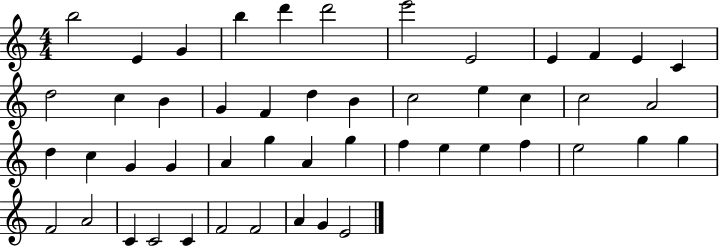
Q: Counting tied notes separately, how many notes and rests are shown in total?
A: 49